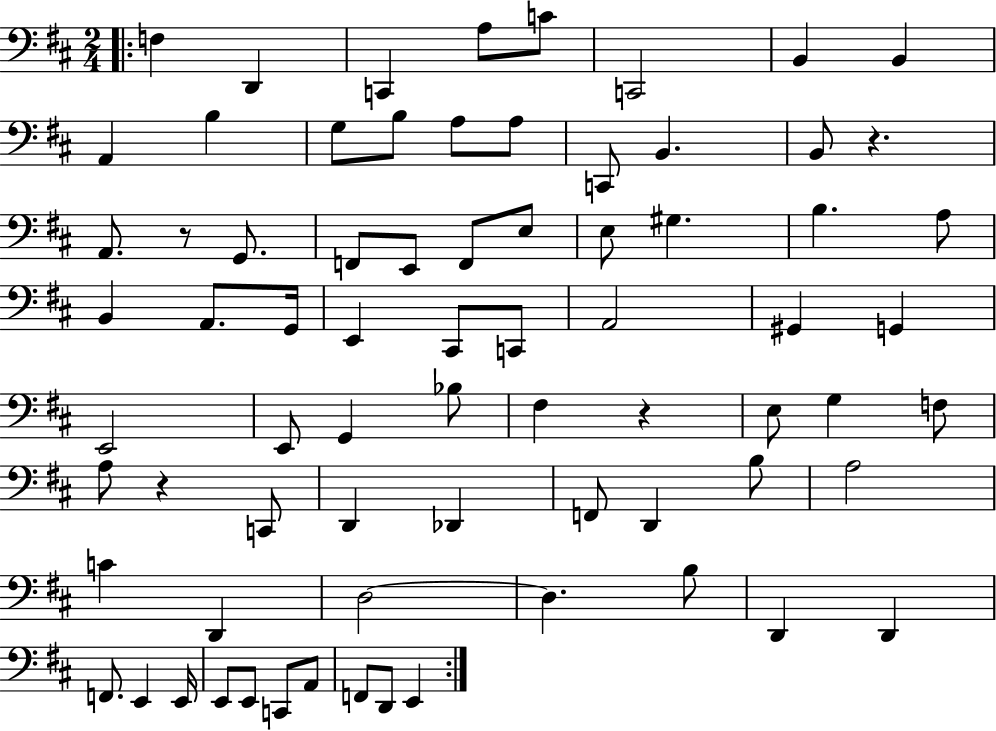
F3/q D2/q C2/q A3/e C4/e C2/h B2/q B2/q A2/q B3/q G3/e B3/e A3/e A3/e C2/e B2/q. B2/e R/q. A2/e. R/e G2/e. F2/e E2/e F2/e E3/e E3/e G#3/q. B3/q. A3/e B2/q A2/e. G2/s E2/q C#2/e C2/e A2/h G#2/q G2/q E2/h E2/e G2/q Bb3/e F#3/q R/q E3/e G3/q F3/e A3/e R/q C2/e D2/q Db2/q F2/e D2/q B3/e A3/h C4/q D2/q D3/h D3/q. B3/e D2/q D2/q F2/e. E2/q E2/s E2/e E2/e C2/e A2/e F2/e D2/e E2/q